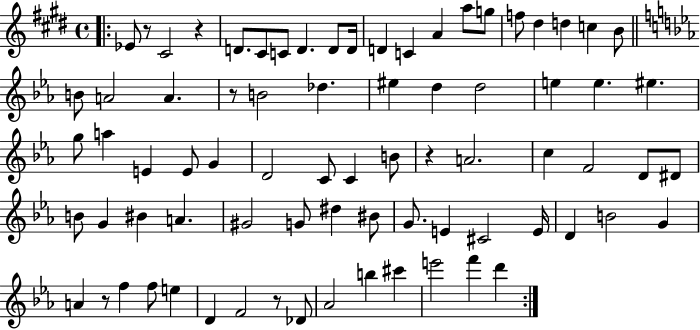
X:1
T:
M:C
L:1/8
K:E
|: _E z C4 z2 | =D3/2 C =C =D3 =D =D/2 | =D2 =C2 A2 a =g | =f d2 =d2 =c2 B ||
K:Cm
=B =A4 =A3 | z =B4 _d3 | ^e2 d2 d4 | =e2 =e3 ^e3 |
g =a2 =E2 =E G2 | D4 C C2 =B | z2 =A6 | c2 F4 D ^D |
=B G2 ^B2 =A3 | ^G4 =G ^d2 ^B | G3/2 =E2 ^C4 =E/2 | D2 =B4 G2 |
=A2 z f2 f =e2 | D2 F4 z _D | A4 =b2 ^c'2 | =e'4 f'2 d'2 :|